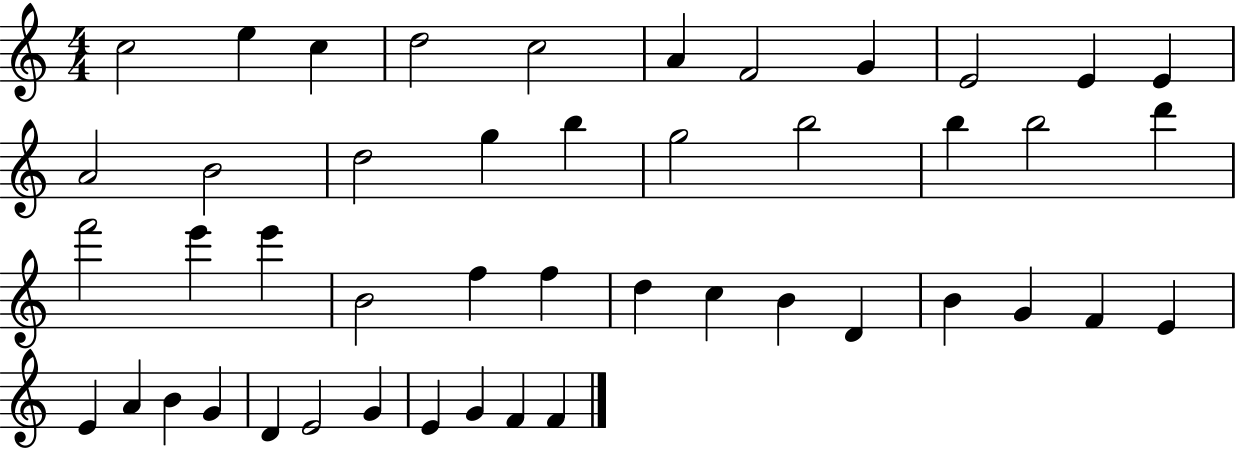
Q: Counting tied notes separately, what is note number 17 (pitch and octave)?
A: G5